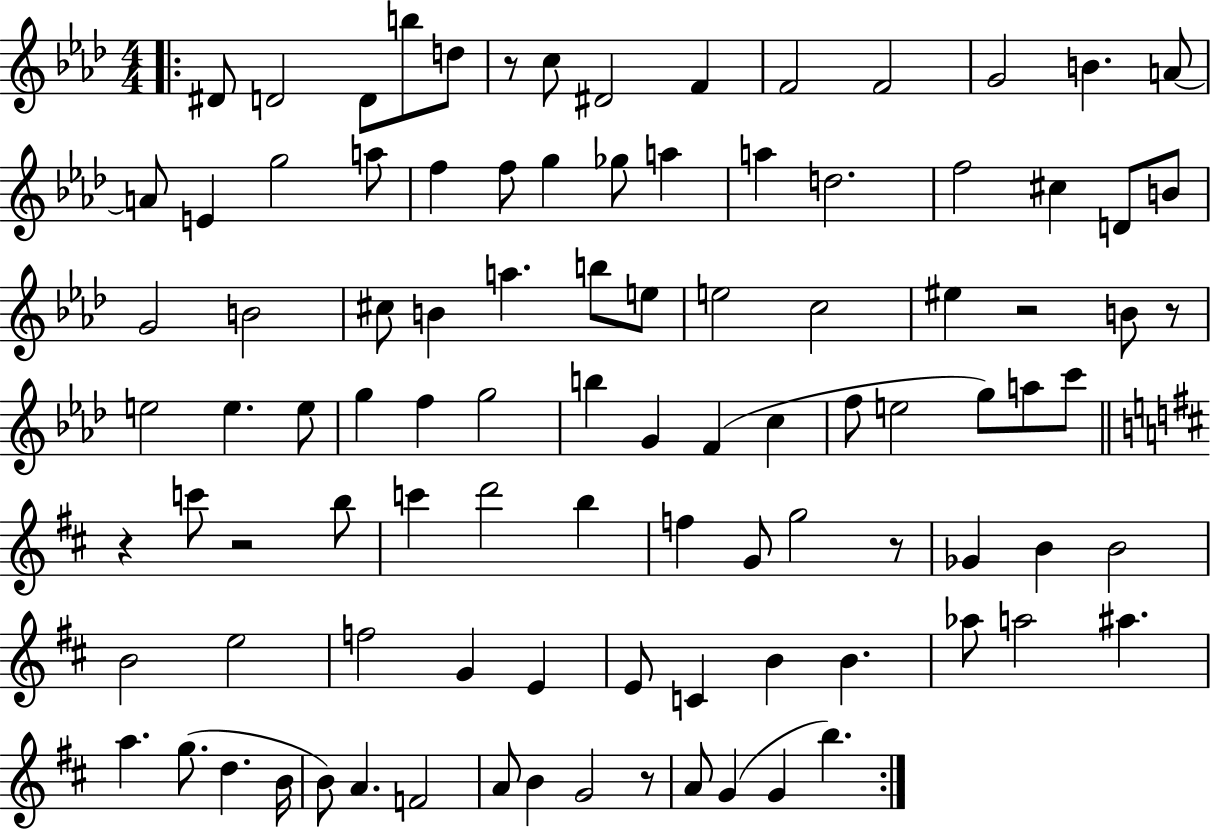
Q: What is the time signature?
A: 4/4